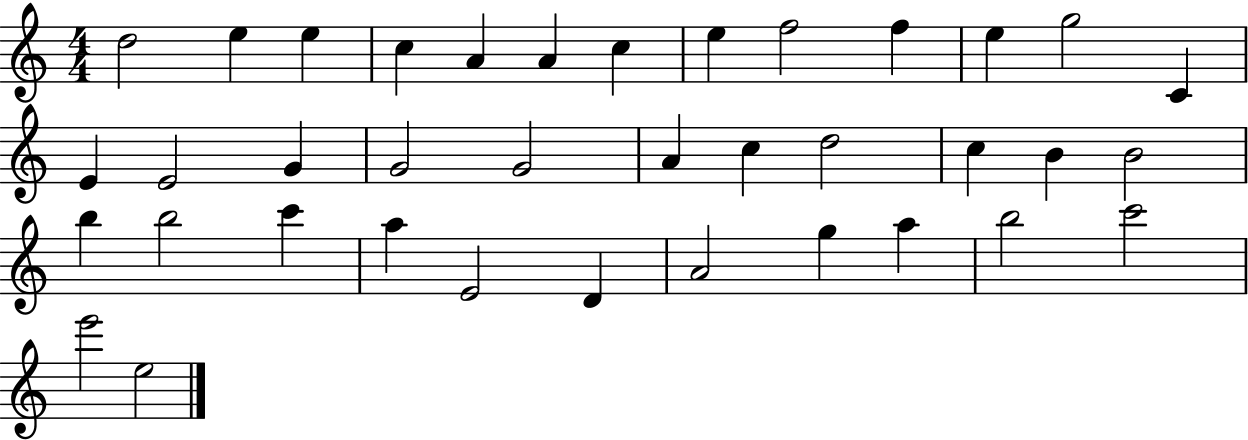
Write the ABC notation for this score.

X:1
T:
M:4/4
L:1/8
K:C
d4 e2 e2 | c2 A2 A2 c2 | e2 f4 f2 | e2 g4 C2 |
E2 E4 G2 | G4 G4 | A2 c2 d4 | c2 B2 B4 |
b2 b4 c'2 | a2 E4 D2 | A4 g2 a2 | b4 c'4 |
e'4 e4 |]